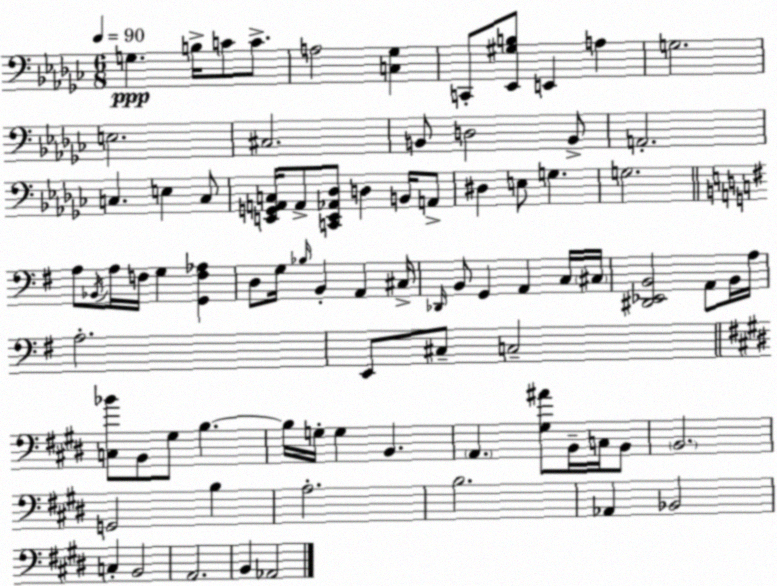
X:1
T:
M:6/8
L:1/8
Q:1/4=90
K:Ebm clef=bass
!ppp!=G,3 !accent!=B,/2 =C !accent!=C3/2 | =A,4 [=C,G,]2 | .=C,, [E,,^G,=B,] =E,,2 =A,2 | =G,6 |
=E,6 | ^C,6 | =B,, =D,4 !accent!=B,, | .=A,,6 |
=C,3 =E,2 =C, | [=E,,=G,,=A,,=C,]/2 !accent!=A,, [=C,,=E,,_A,,D,] =D,2 =B,,/2 !accent!=A,, | ^D,2 =E, =G,3 | =G,6 ||
K:G clef=bass
A, {/_B,,/2} A,/2 =F,/2 G,2 [G,,=F,_A,]2 | D, G,/2 {_B,/2} .=B,,2 A,,2 !accent!^C,/2 | {_D,,/2} B,, G,,2 A,,2 C,/2 ^C,/2 | [^D,,_E,,B,,]4 A,, B,,/2 A,/2 |
.A,6 | E,, !tenuto!^C, !tenuto!=C,4 ||
K:E clef=bass
[=C,_B] =B,, G, =B,3- | B,/2 .=G,/2 =G,2 B,,3 | A,,3 [G,^A] !tenuto!B,,/2 =C,/2 B,, | B,,6 |
=G,,4 B,2 | .A,6 | B,6 | _A,,2 _B,,4 |
.=C,2 B,,4 | A,,6 | B,,2 _A,,4 |]